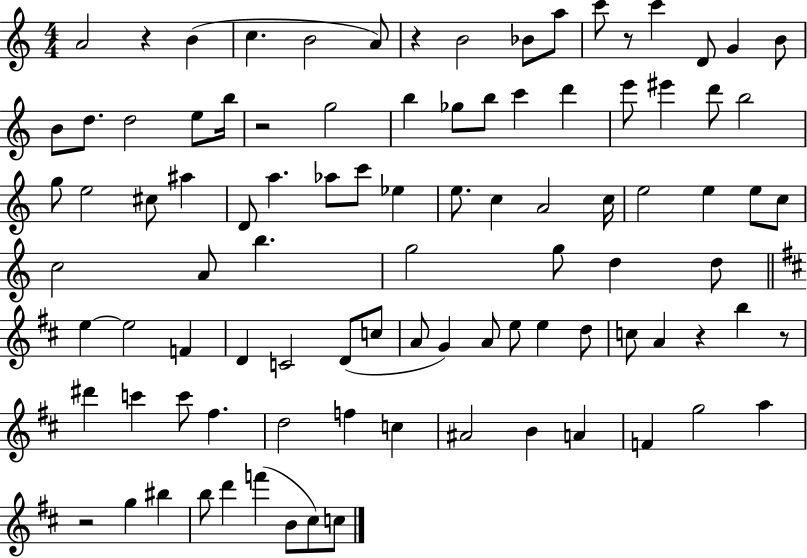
{
  \clef treble
  \numericTimeSignature
  \time 4/4
  \key c \major
  a'2 r4 b'4( | c''4. b'2 a'8) | r4 b'2 bes'8 a''8 | c'''8 r8 c'''4 d'8 g'4 b'8 | \break b'8 d''8. d''2 e''8 b''16 | r2 g''2 | b''4 ges''8 b''8 c'''4 d'''4 | e'''8 eis'''4 d'''8 b''2 | \break g''8 e''2 cis''8 ais''4 | d'8 a''4. aes''8 c'''8 ees''4 | e''8. c''4 a'2 c''16 | e''2 e''4 e''8 c''8 | \break c''2 a'8 b''4. | g''2 g''8 d''4 d''8 | \bar "||" \break \key b \minor e''4~ e''2 f'4 | d'4 c'2 d'8( c''8 | a'8 g'4) a'8 e''8 e''4 d''8 | c''8 a'4 r4 b''4 r8 | \break dis'''4 c'''4 c'''8 fis''4. | d''2 f''4 c''4 | ais'2 b'4 a'4 | f'4 g''2 a''4 | \break r2 g''4 bis''4 | b''8 d'''4 f'''4( b'8 cis''8) c''8 | \bar "|."
}